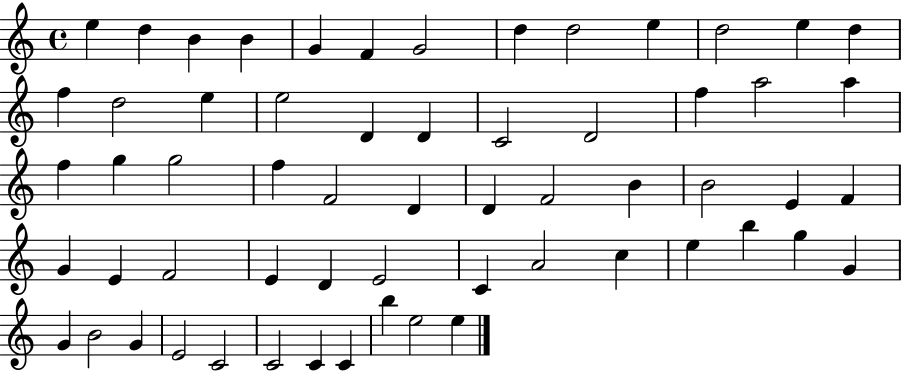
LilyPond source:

{
  \clef treble
  \time 4/4
  \defaultTimeSignature
  \key c \major
  e''4 d''4 b'4 b'4 | g'4 f'4 g'2 | d''4 d''2 e''4 | d''2 e''4 d''4 | \break f''4 d''2 e''4 | e''2 d'4 d'4 | c'2 d'2 | f''4 a''2 a''4 | \break f''4 g''4 g''2 | f''4 f'2 d'4 | d'4 f'2 b'4 | b'2 e'4 f'4 | \break g'4 e'4 f'2 | e'4 d'4 e'2 | c'4 a'2 c''4 | e''4 b''4 g''4 g'4 | \break g'4 b'2 g'4 | e'2 c'2 | c'2 c'4 c'4 | b''4 e''2 e''4 | \break \bar "|."
}